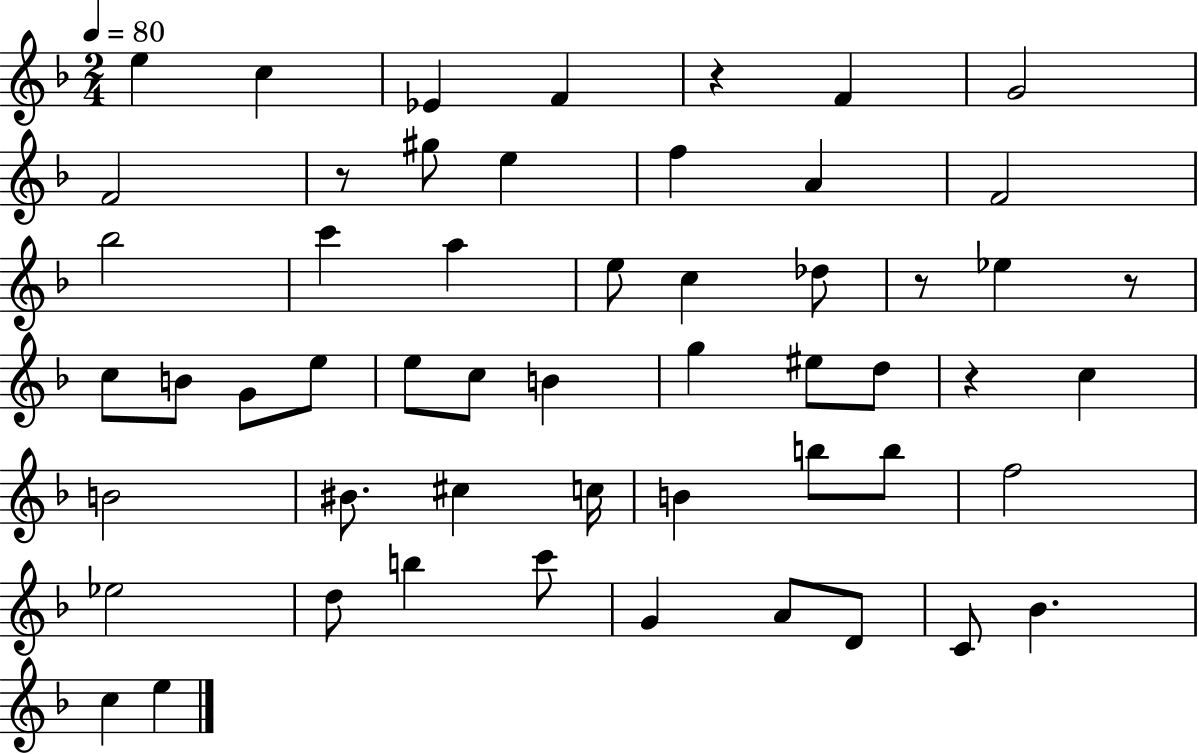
E5/q C5/q Eb4/q F4/q R/q F4/q G4/h F4/h R/e G#5/e E5/q F5/q A4/q F4/h Bb5/h C6/q A5/q E5/e C5/q Db5/e R/e Eb5/q R/e C5/e B4/e G4/e E5/e E5/e C5/e B4/q G5/q E#5/e D5/e R/q C5/q B4/h B#4/e. C#5/q C5/s B4/q B5/e B5/e F5/h Eb5/h D5/e B5/q C6/e G4/q A4/e D4/e C4/e Bb4/q. C5/q E5/q